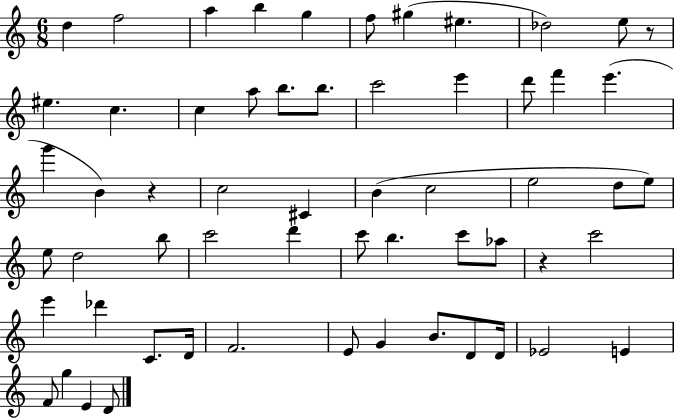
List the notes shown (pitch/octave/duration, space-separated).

D5/q F5/h A5/q B5/q G5/q F5/e G#5/q E#5/q. Db5/h E5/e R/e E#5/q. C5/q. C5/q A5/e B5/e. B5/e. C6/h E6/q D6/e F6/q E6/q. G6/q B4/q R/q C5/h C#4/q B4/q C5/h E5/h D5/e E5/e E5/e D5/h B5/e C6/h D6/q C6/e B5/q. C6/e Ab5/e R/q C6/h E6/q Db6/q C4/e. D4/s F4/h. E4/e G4/q B4/e. D4/e D4/s Eb4/h E4/q F4/e G5/q E4/q D4/e